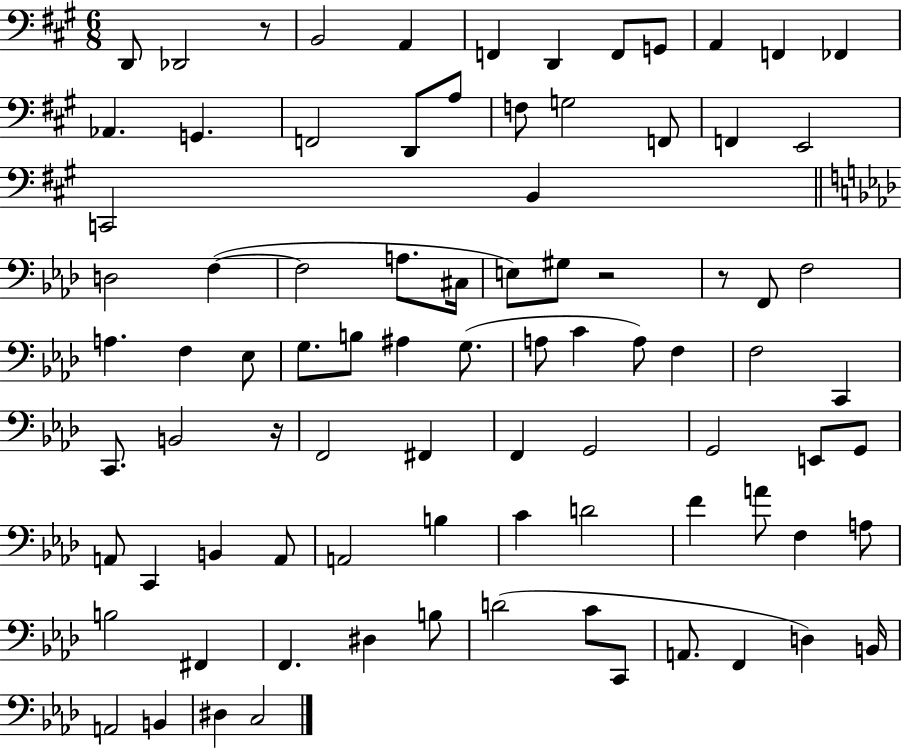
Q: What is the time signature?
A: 6/8